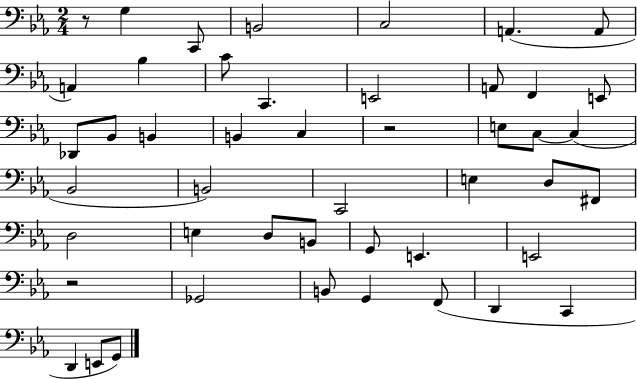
R/e G3/q C2/e B2/h C3/h A2/q. A2/e A2/q Bb3/q C4/e C2/q. E2/h A2/e F2/q E2/e Db2/e Bb2/e B2/q B2/q C3/q R/h E3/e C3/e C3/q Bb2/h B2/h C2/h E3/q D3/e F#2/e D3/h E3/q D3/e B2/e G2/e E2/q. E2/h R/h Gb2/h B2/e G2/q F2/e D2/q C2/q D2/q E2/e G2/e